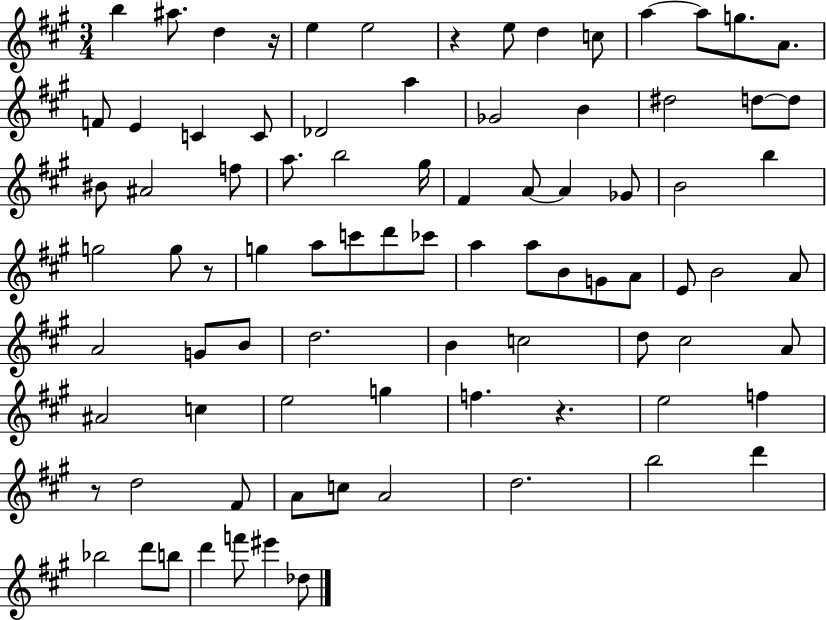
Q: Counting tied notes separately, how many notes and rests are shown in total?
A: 86